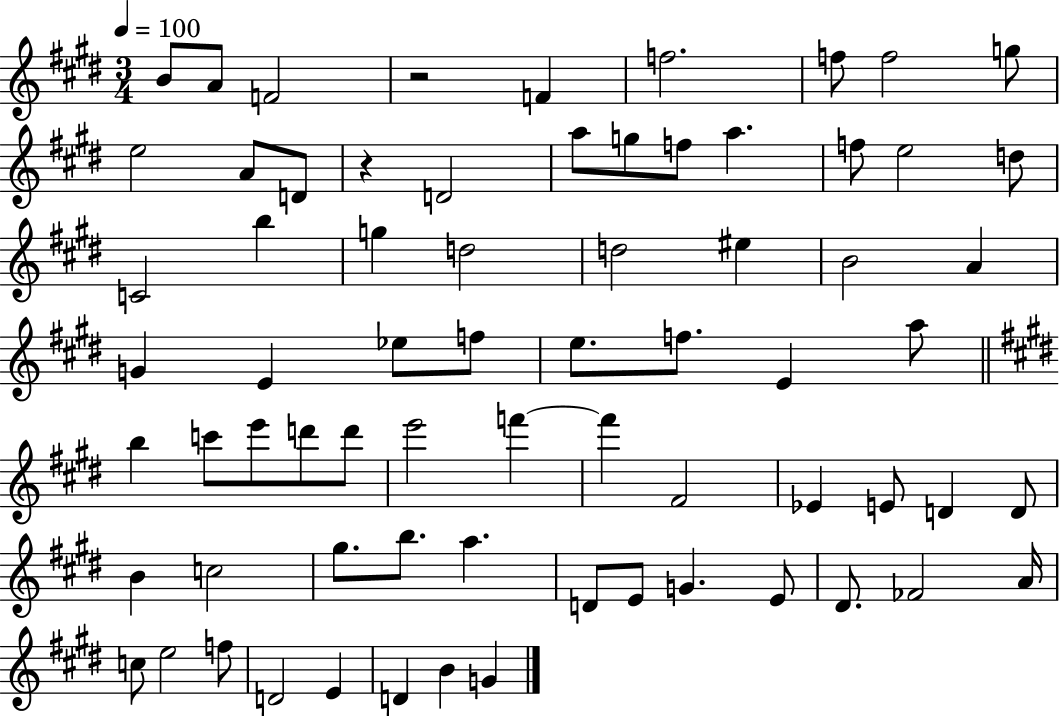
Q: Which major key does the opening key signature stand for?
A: E major